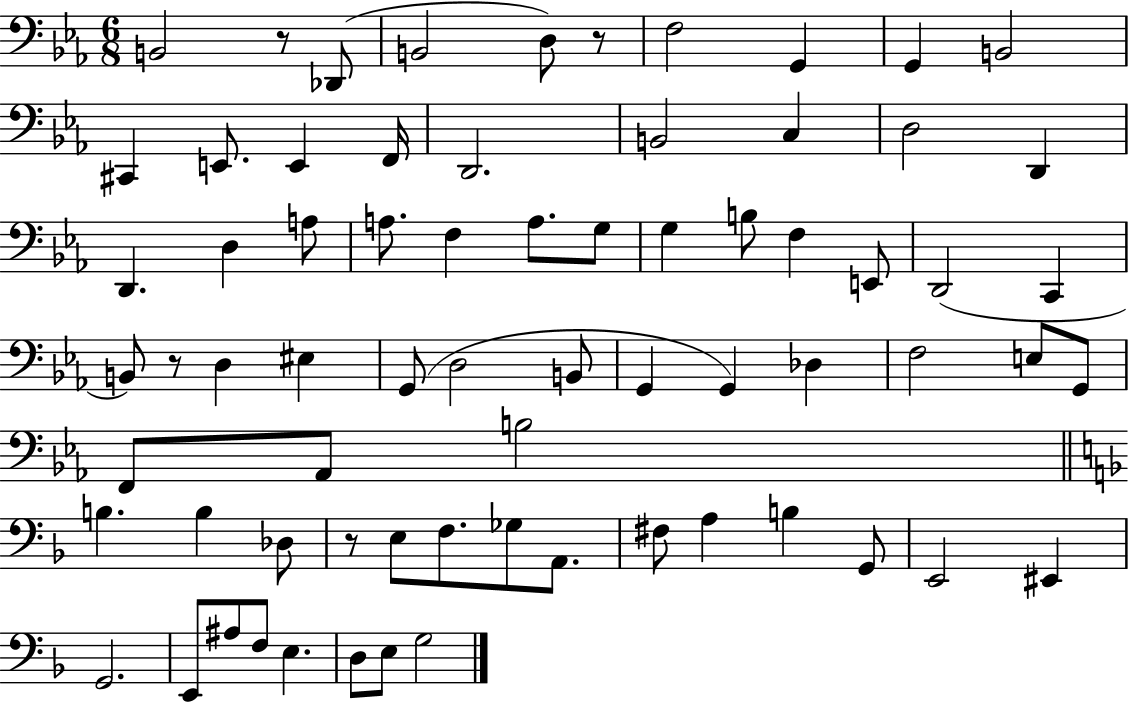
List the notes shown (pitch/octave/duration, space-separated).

B2/h R/e Db2/e B2/h D3/e R/e F3/h G2/q G2/q B2/h C#2/q E2/e. E2/q F2/s D2/h. B2/h C3/q D3/h D2/q D2/q. D3/q A3/e A3/e. F3/q A3/e. G3/e G3/q B3/e F3/q E2/e D2/h C2/q B2/e R/e D3/q E#3/q G2/e D3/h B2/e G2/q G2/q Db3/q F3/h E3/e G2/e F2/e Ab2/e B3/h B3/q. B3/q Db3/e R/e E3/e F3/e. Gb3/e A2/e. F#3/e A3/q B3/q G2/e E2/h E#2/q G2/h. E2/e A#3/e F3/e E3/q. D3/e E3/e G3/h